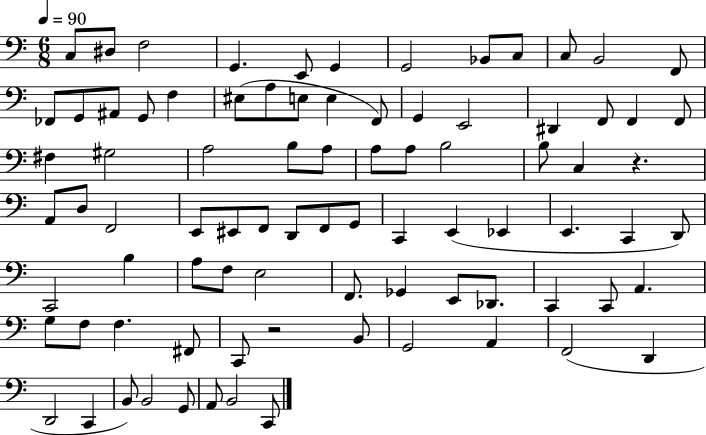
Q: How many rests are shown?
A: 2